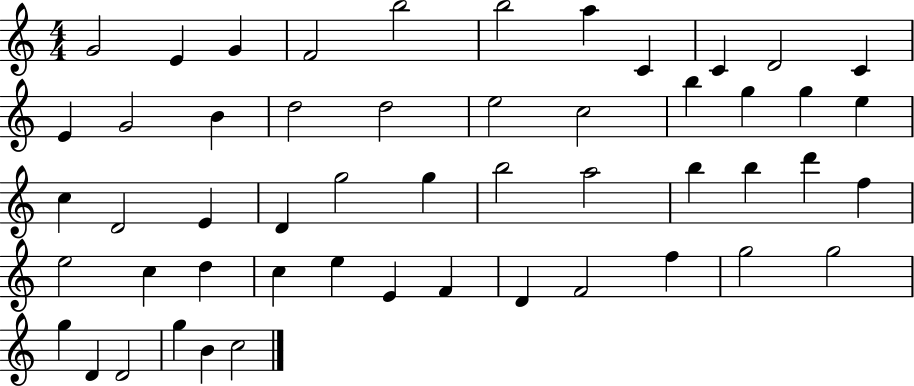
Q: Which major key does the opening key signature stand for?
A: C major